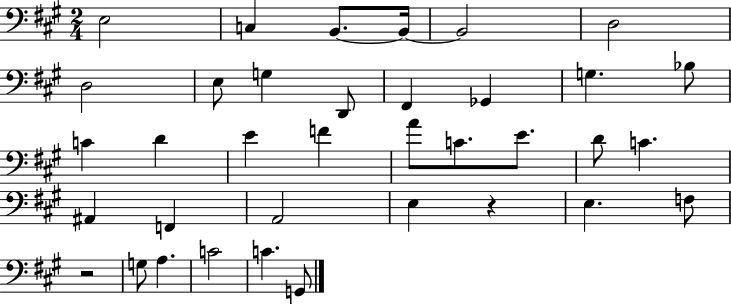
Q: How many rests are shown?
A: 2